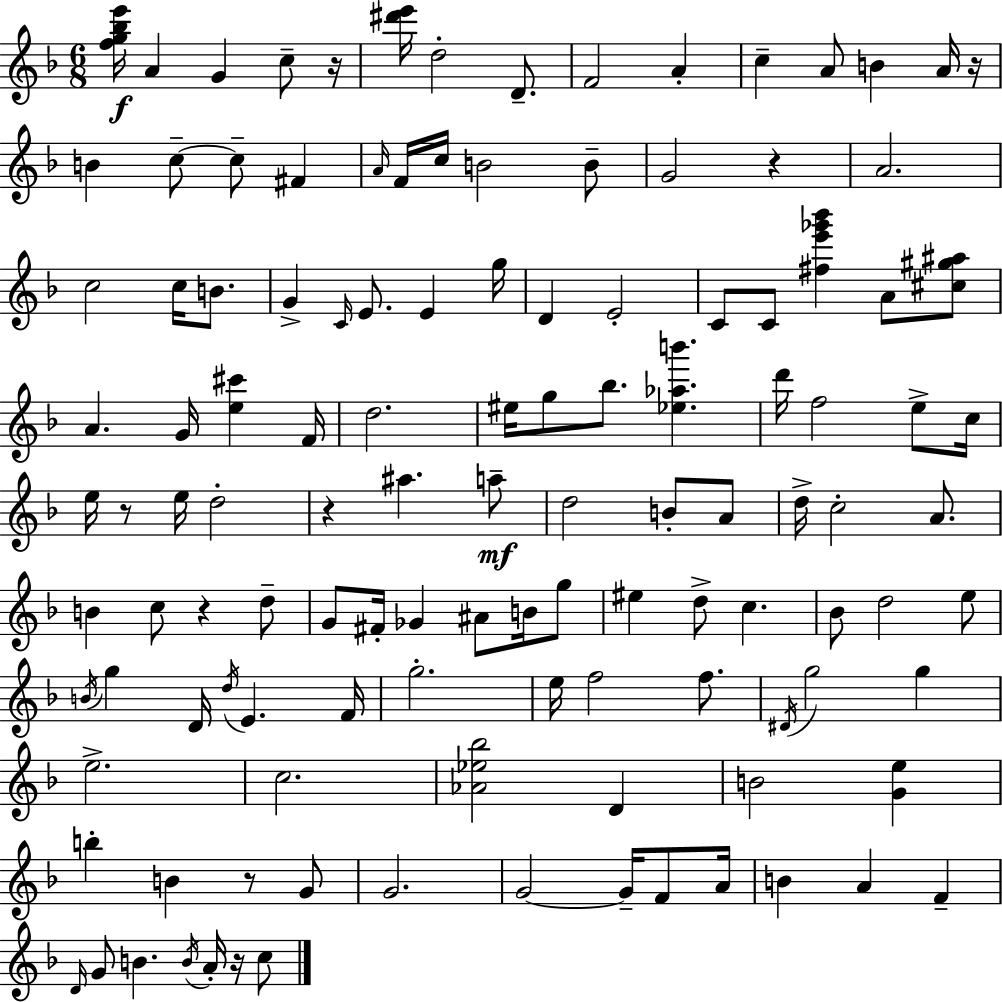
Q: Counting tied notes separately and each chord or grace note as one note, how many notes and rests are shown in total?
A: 122